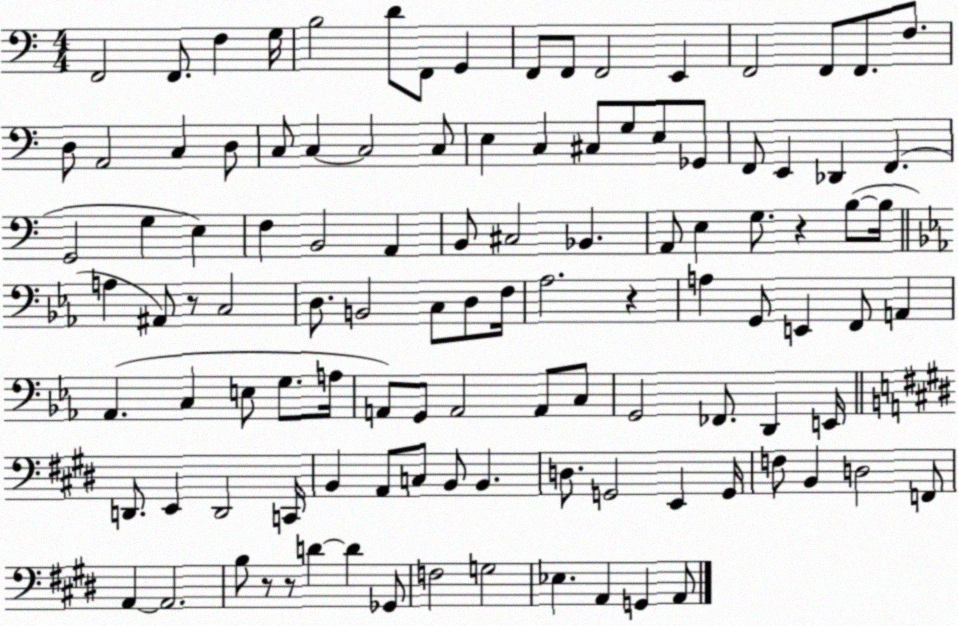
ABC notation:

X:1
T:
M:4/4
L:1/8
K:C clef=bass
F,,4 F,,3/2 F,2 G,/2 | B,4 D F,, G,,2 | F,, F,, F,,4 E,,2 | F,,4 F,, F,,3/2 F,3/2 |
D, A,,4 C,2 D, | C, C,2- C,4 C, | E,2 C,2 ^C, G, E, _G,, | F,, E,,2 _D,,2 (F,,3 |
G,,4 G,2 E,2) | F,2 B,,4 A,,2 | B,, ^C,4 _B,,3 | A,, E,2 G,3/2 z2 (B,- B,/2 ||
K:Eb clef=bass
=A,2 ^A,,) z C,4 | D,3/2 =B,,4 C, D, F,/2 | A,6 z2 | =A,2 G,, =E,,2 F,, =A,,2 |
(A,,3 C,2 =E, G,3/2 =A,/2 | =A,,) G,, =A,,4 =A,, C, | G,,4 _F,,3/2 D,,2 =E,,/2 ||
K:E clef=bass
=D,,3/2 E,,2 =D,,4 =C,,/2 | B,,2 A,, =C, B,, B,,3 | =D,3/2 =G,,4 E,,2 =G,,/2 | =F, B,,2 =D,4 =F,, |
A,,2- A,,6 | B, z z =D2- =D2 _G,, | =F,4 =G,4 | _E,3 A,,2 =G,,2 A,, |]